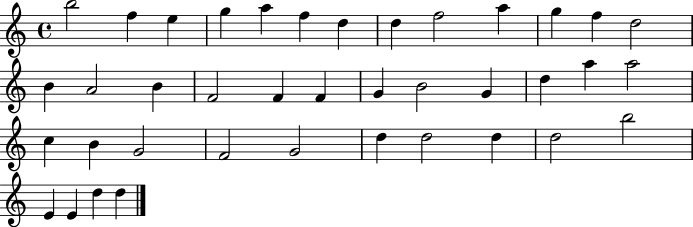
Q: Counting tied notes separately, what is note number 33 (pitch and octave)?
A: D5